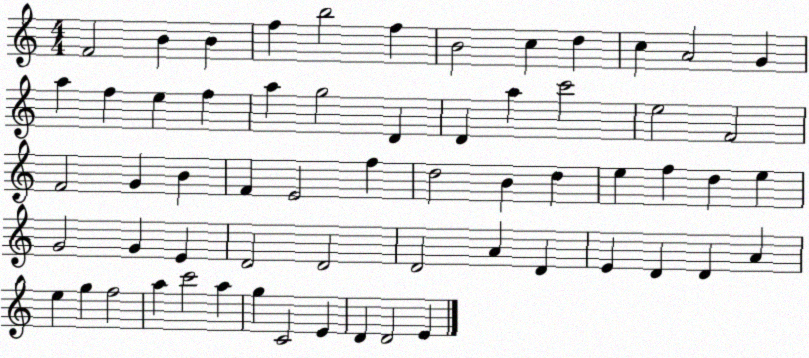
X:1
T:
M:4/4
L:1/8
K:C
F4 B2 B2 | f2 b4 f2 | B4 c2 d2 | c2 A4 G2 |
a2 f2 e2 f2 | a2 g4 D2 | D2 a2 c'4 | e4 F4 |
F4 G2 B2 | F2 E4 f2 | d4 B2 d2 | e2 f2 d2 e2 |
G4 G2 E2 | D4 D4 | D4 A2 D2 | E2 D2 D2 A2 |
e2 g2 f4 | a2 c'4 a2 | g2 C4 E2 | D2 D4 E2 |]